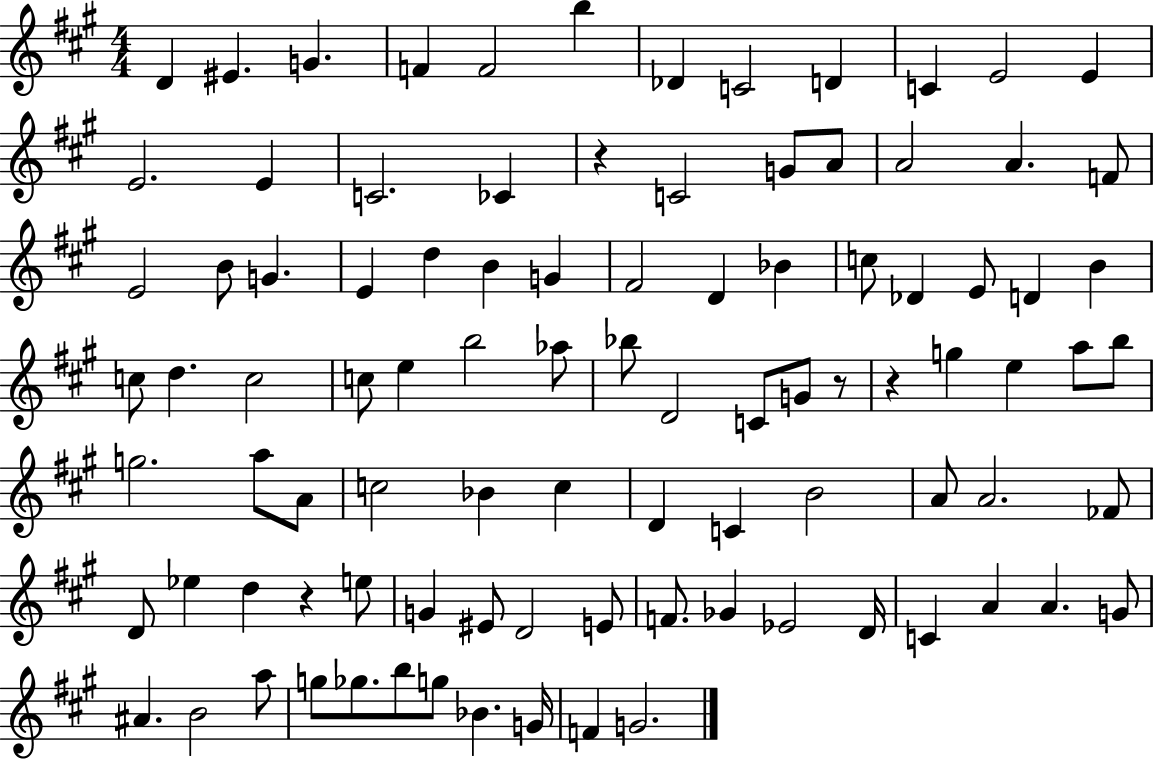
X:1
T:
M:4/4
L:1/8
K:A
D2 ^E3 =G3 | =F2 =F4 b2 | _D2 =C4 =D2 | =C2 E4 E2 |
E6 E2 | =C6 _C2 | z2 =C4 =G A | A4 A3 =F |
E4 B =G3 | E2 d2 B2 =G2 | F4 D2 _B2 | =c _D2 E =D2 B2 |
=c d3 =c4 | =c e2 b4 _a | _b D4 =C =G z | z2 =g2 e2 a b |
=g6 a A | =c4 _B2 =c2 | D2 =C2 B4 | A A6 _F |
D _e2 d2 z2 =e | =G2 ^E D4 =E | =F3/2 _G2 _E4 D/2 | =C2 A2 A3 =G |
^A3 B4 =a | =g _g3/2 b =g _B3 =G/2 | =F2 =G6 |]